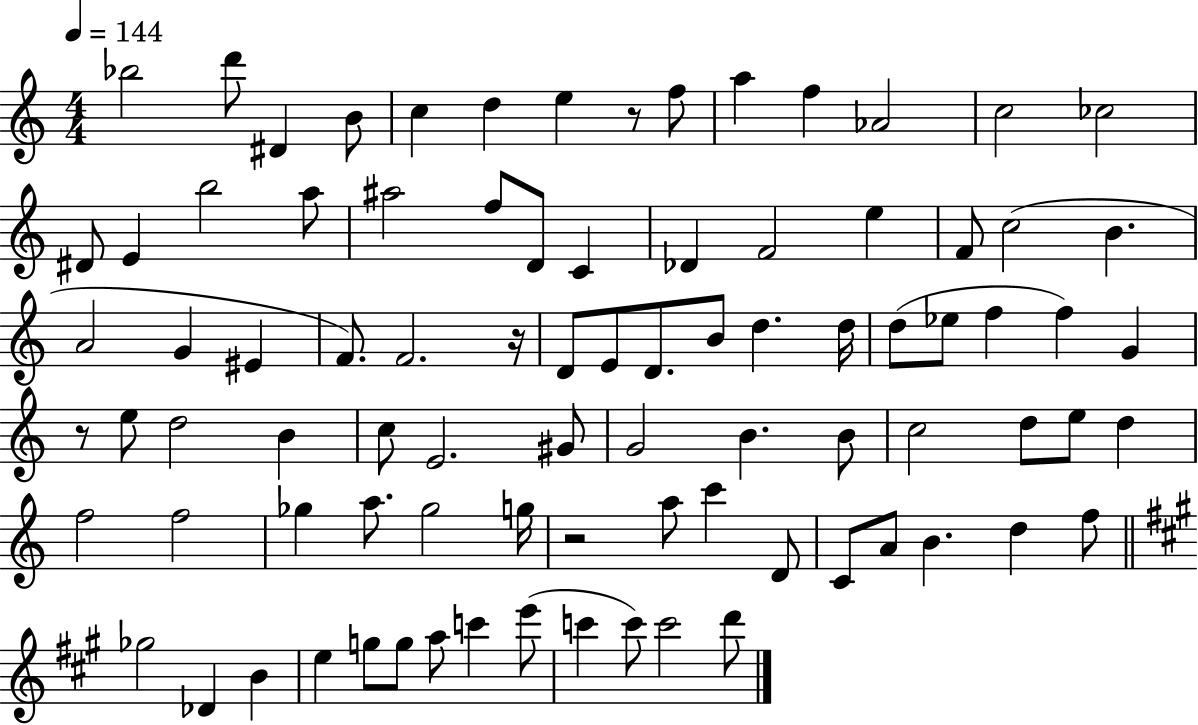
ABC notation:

X:1
T:
M:4/4
L:1/8
Q:1/4=144
K:C
_b4 d' ^D2 =B | c2 d2 e2 z f | a2 f2 _A4 | c4 _c4 |
^D E2 b4 a | ^a4 f D C2 | _D2 F4 e2 | F (c4 B3 |
A4 G2 ^E2 | F3/2) F6 z/2 | D E D3/2 B d3 d/2 | (d _e f2 f2) G2 |
z e d4 B2 | c E6 ^G | G4 B3 B | c4 d e d2 |
f4 f4 | _g2 a3/2 _g4 =g/2 | z4 a c'2 D | C A B3 d2 f ||
K:A
_g4 _D2 B2 | e2 =g =g a =c'2 (e' | =c'2 =c') =c'4 d' |]